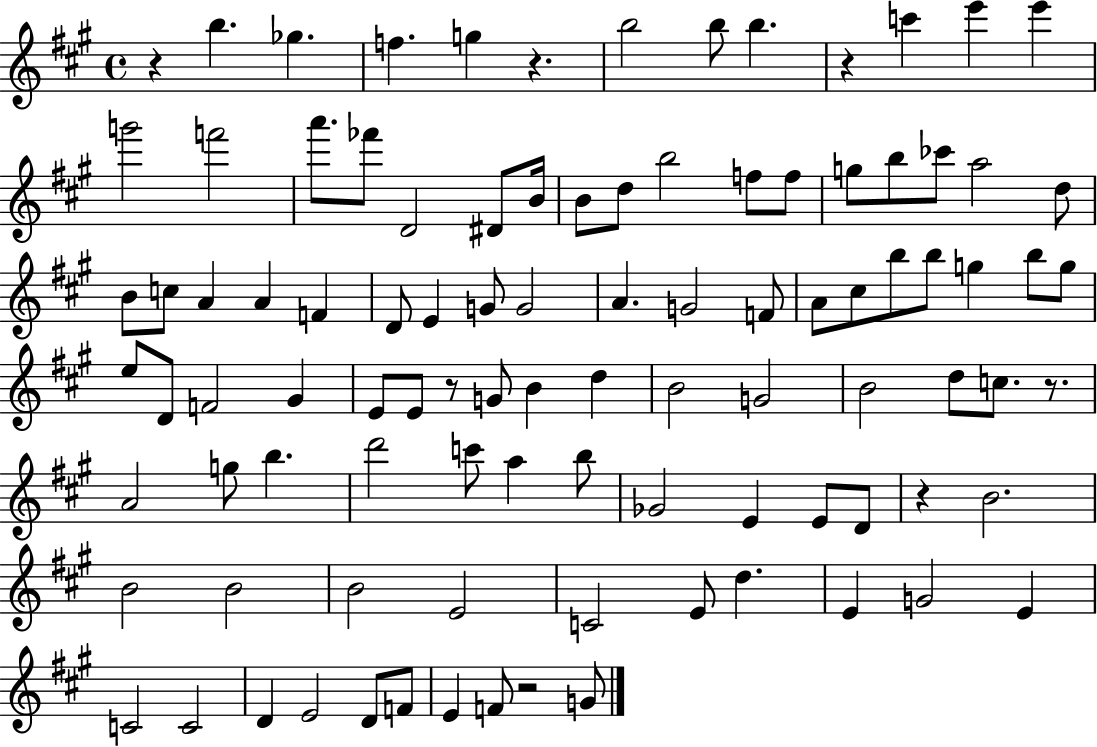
X:1
T:
M:C
L:1/8
K:A
z2 b3 _g3 | =f3 =g2 z3 | b4 b b3 | z2 =c'2 e'2 e'2 |
=g'4 =f'4 | a'3/2 _f' D4 ^D B/2 | B d b4 =f =f | =g b _c' a4 d |
B =c A2 A2 =F2 | D E2 =G =G4 | A3 =G4 =F | A c b b =g2 b =g |
e D =F4 G2 | E E z =G B2 d2 | B4 =G4 | B4 d =c3/2 z3/2 |
A4 =g b3 | d'4 =c' a2 b | _G4 E2 E D | z2 B6 |
B4 B4 | B4 E4 | =C4 E d3 | E2 =G4 E2 |
=C4 =C4 | D2 E4 D =F | E2 =F z4 =G |]